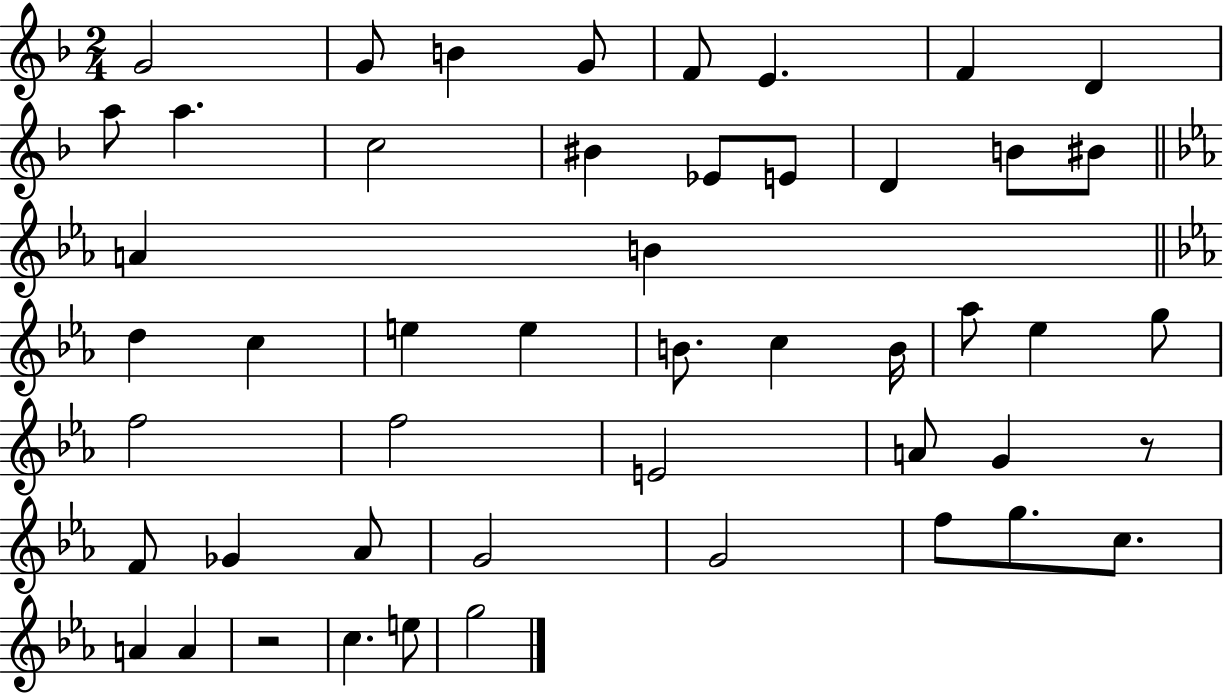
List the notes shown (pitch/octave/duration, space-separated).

G4/h G4/e B4/q G4/e F4/e E4/q. F4/q D4/q A5/e A5/q. C5/h B#4/q Eb4/e E4/e D4/q B4/e B#4/e A4/q B4/q D5/q C5/q E5/q E5/q B4/e. C5/q B4/s Ab5/e Eb5/q G5/e F5/h F5/h E4/h A4/e G4/q R/e F4/e Gb4/q Ab4/e G4/h G4/h F5/e G5/e. C5/e. A4/q A4/q R/h C5/q. E5/e G5/h